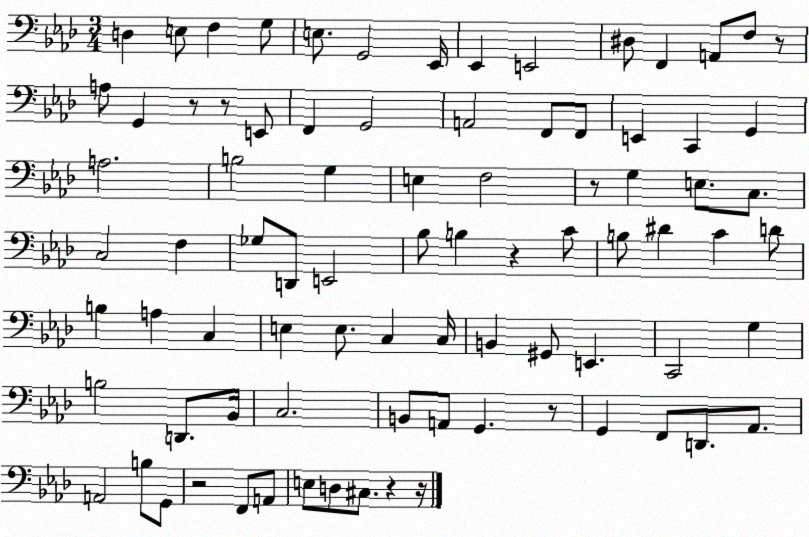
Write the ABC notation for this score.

X:1
T:
M:3/4
L:1/8
K:Ab clef=bass
=D,2 =E, F,2 G, | =E,3/2 G,,4 _E,,/2 | E,,2 =E,,4 | ^D, F,,2 =A,, F, z |
=A, G,,2 z z =E,, | F,,2 G,,4 | =A,,4 F,, F,, | =E,,2 C,,2 G,,2 |
=A,6 | =B,4 G,2 | =E,2 F,4 | z G,2 =E,3/2 C,3/2 |
C,4 F,2 | _G, =D,, =E,,4 | B, =B,2 z2 C | =B, ^D2 C2 =D |
=B,2 =A,2 C,2 | =E,2 =E,3/2 C,2 C,/2 | =B,,2 ^G,, =E,,3 | C,,4 G,2 |
=B,4 =D,,3/2 _B,,/2 | C,6 | =B,, =A,, G,,3 z | G,,2 F,, =D,,3/2 A,,3/2 |
=A,,4 =B, G,, | z4 F,, =A,, | =E, =D, ^C,3/2 z2 z/2 |]